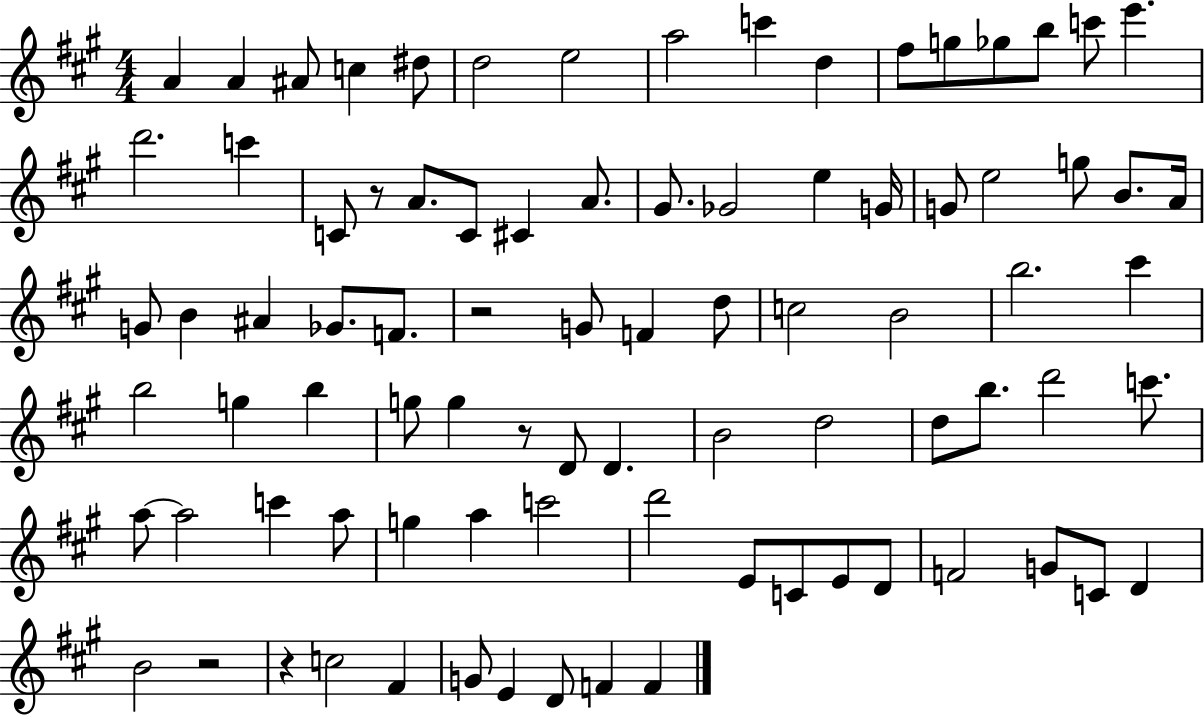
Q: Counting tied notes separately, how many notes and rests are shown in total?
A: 86